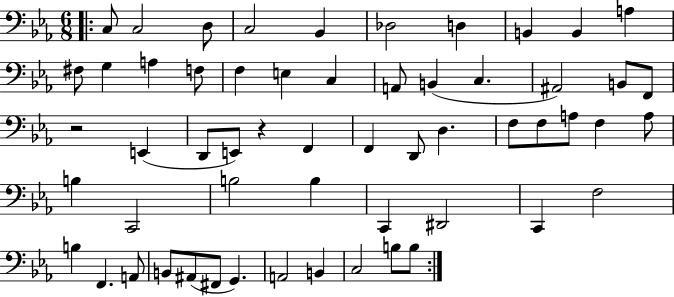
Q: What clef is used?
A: bass